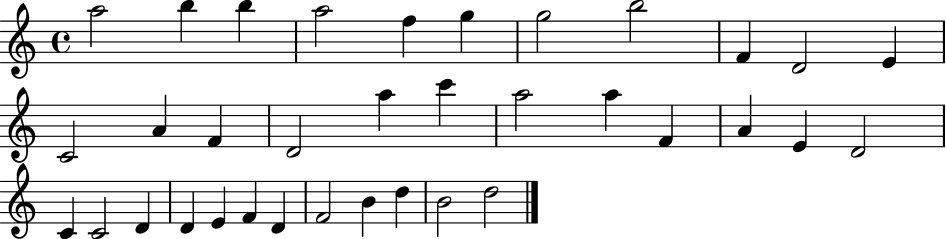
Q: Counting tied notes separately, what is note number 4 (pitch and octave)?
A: A5